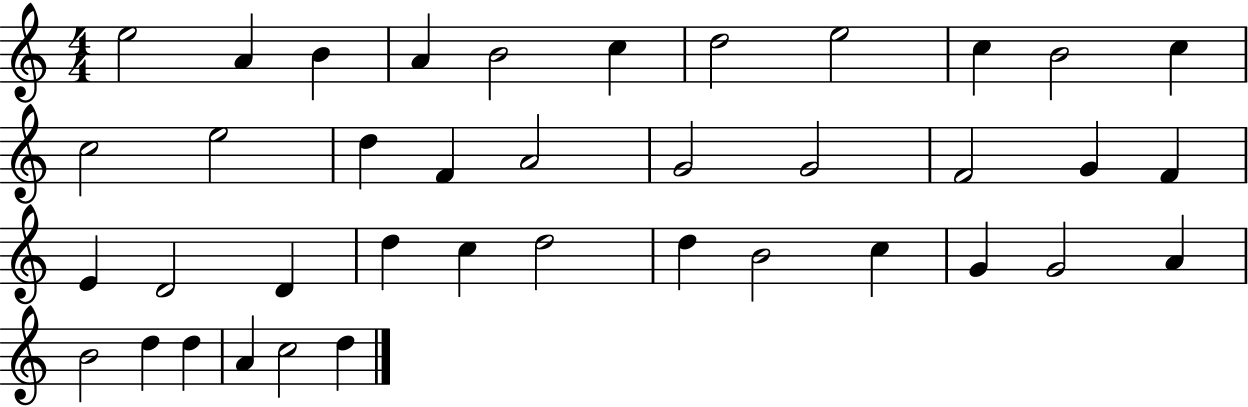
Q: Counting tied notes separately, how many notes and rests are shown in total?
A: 39